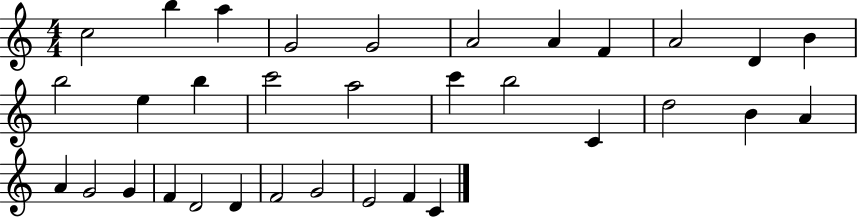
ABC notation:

X:1
T:
M:4/4
L:1/8
K:C
c4 b2 a2 | G4 G4 | A4 A2 F2 | A4 D2 B2 |
b4 e2 b2 | c'4 a4 | c'2 b4 C2 | d4 B2 A2 |
A2 G4 G2 | F2 D4 D2 | F4 G4 | E4 F2 C2 |]